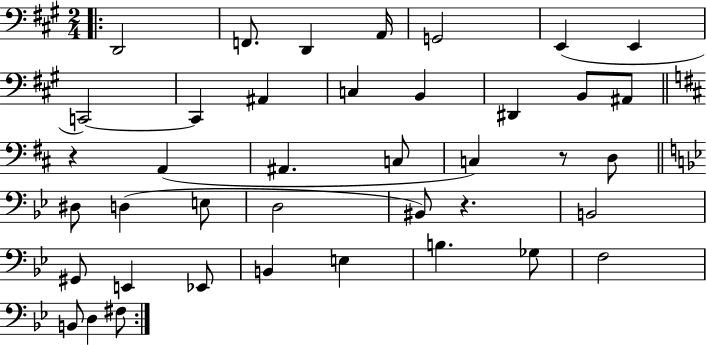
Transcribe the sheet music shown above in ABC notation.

X:1
T:
M:2/4
L:1/8
K:A clef=bass
|: D,,4 | =F,,3/2 D,,2 A,,/2 | =G,,4 | (E,,2 E,,2 |
=C,,4-) | =C,,2 ^A,,2 | =C,2 B,,2 | ^D,,2 B,, ^A,, ||
K:D clef=bass
z2 (A,,2 | ^A,,3 =C, | =C,2) z D, ||
K:Bb clef=bass
^D, (=D,2 =E, | D,4 | ^B,,) z3 | =B,,4 |
^G,, =E,,2 _E,, | =B,,2 =E,2 | =B,3 _G, | F,4 |
=B,, D,2 ^F, :|